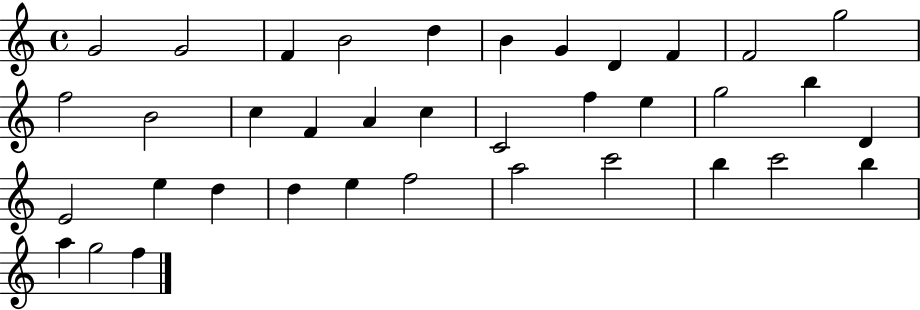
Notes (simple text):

G4/h G4/h F4/q B4/h D5/q B4/q G4/q D4/q F4/q F4/h G5/h F5/h B4/h C5/q F4/q A4/q C5/q C4/h F5/q E5/q G5/h B5/q D4/q E4/h E5/q D5/q D5/q E5/q F5/h A5/h C6/h B5/q C6/h B5/q A5/q G5/h F5/q